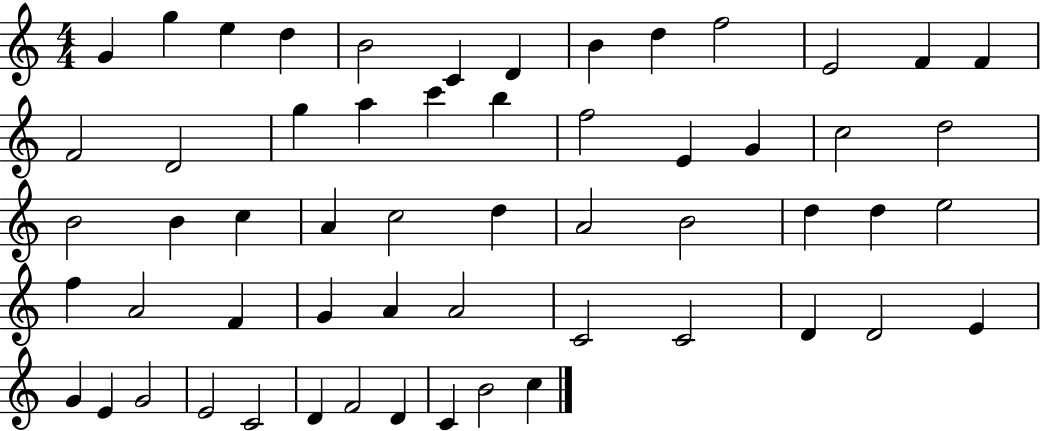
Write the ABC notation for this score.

X:1
T:
M:4/4
L:1/8
K:C
G2 g2 e2 d2 | B4 C2 D2 | B2 d2 f4 | E4 F2 F2 |
F4 D4 | g2 a2 c'2 b2 | f4 E2 G2 | c4 d4 |
B4 B2 c2 | A2 c4 d2 | A4 B4 | d2 d2 e4 |
f2 A4 F2 | G2 A2 A4 | C4 C4 | D2 D4 E2 |
G2 E2 G4 | E4 C4 | D2 F4 D2 | C2 B4 c2 |]